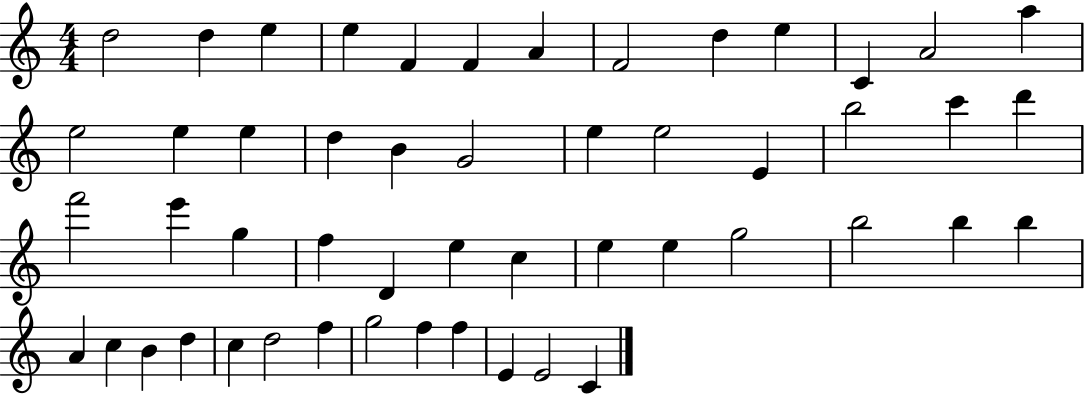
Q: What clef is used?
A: treble